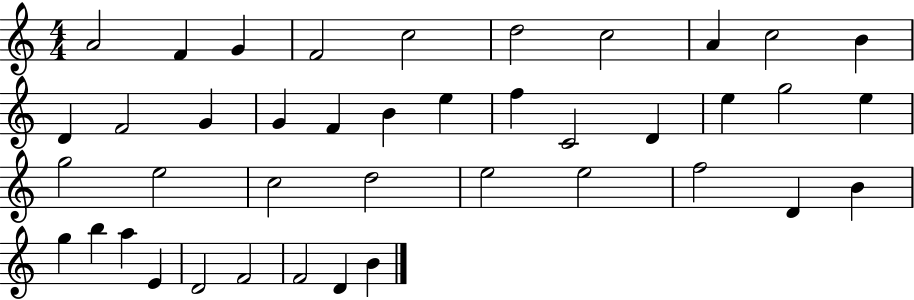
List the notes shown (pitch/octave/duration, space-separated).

A4/h F4/q G4/q F4/h C5/h D5/h C5/h A4/q C5/h B4/q D4/q F4/h G4/q G4/q F4/q B4/q E5/q F5/q C4/h D4/q E5/q G5/h E5/q G5/h E5/h C5/h D5/h E5/h E5/h F5/h D4/q B4/q G5/q B5/q A5/q E4/q D4/h F4/h F4/h D4/q B4/q